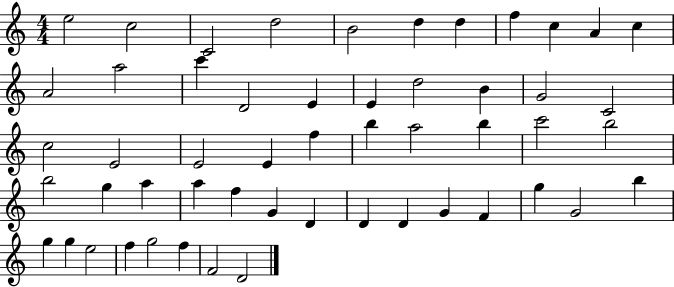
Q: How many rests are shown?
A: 0